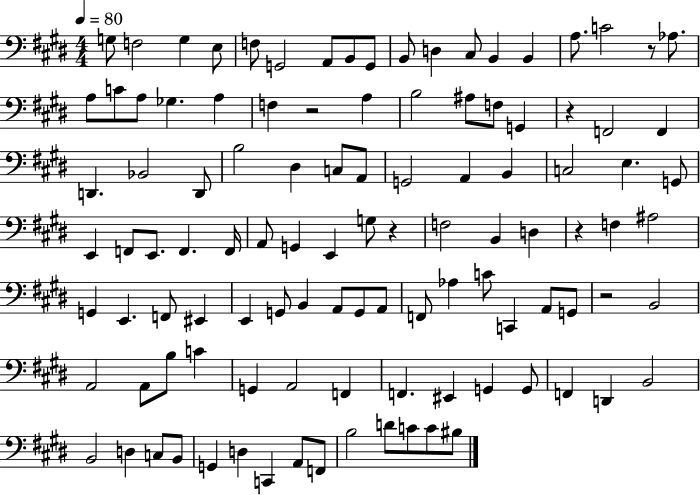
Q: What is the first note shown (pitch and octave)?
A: G3